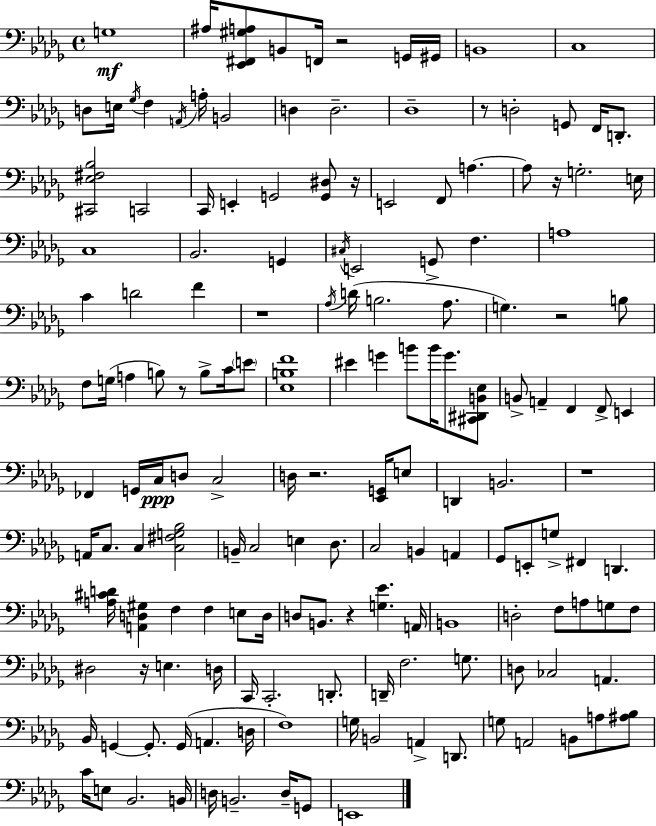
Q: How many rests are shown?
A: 11